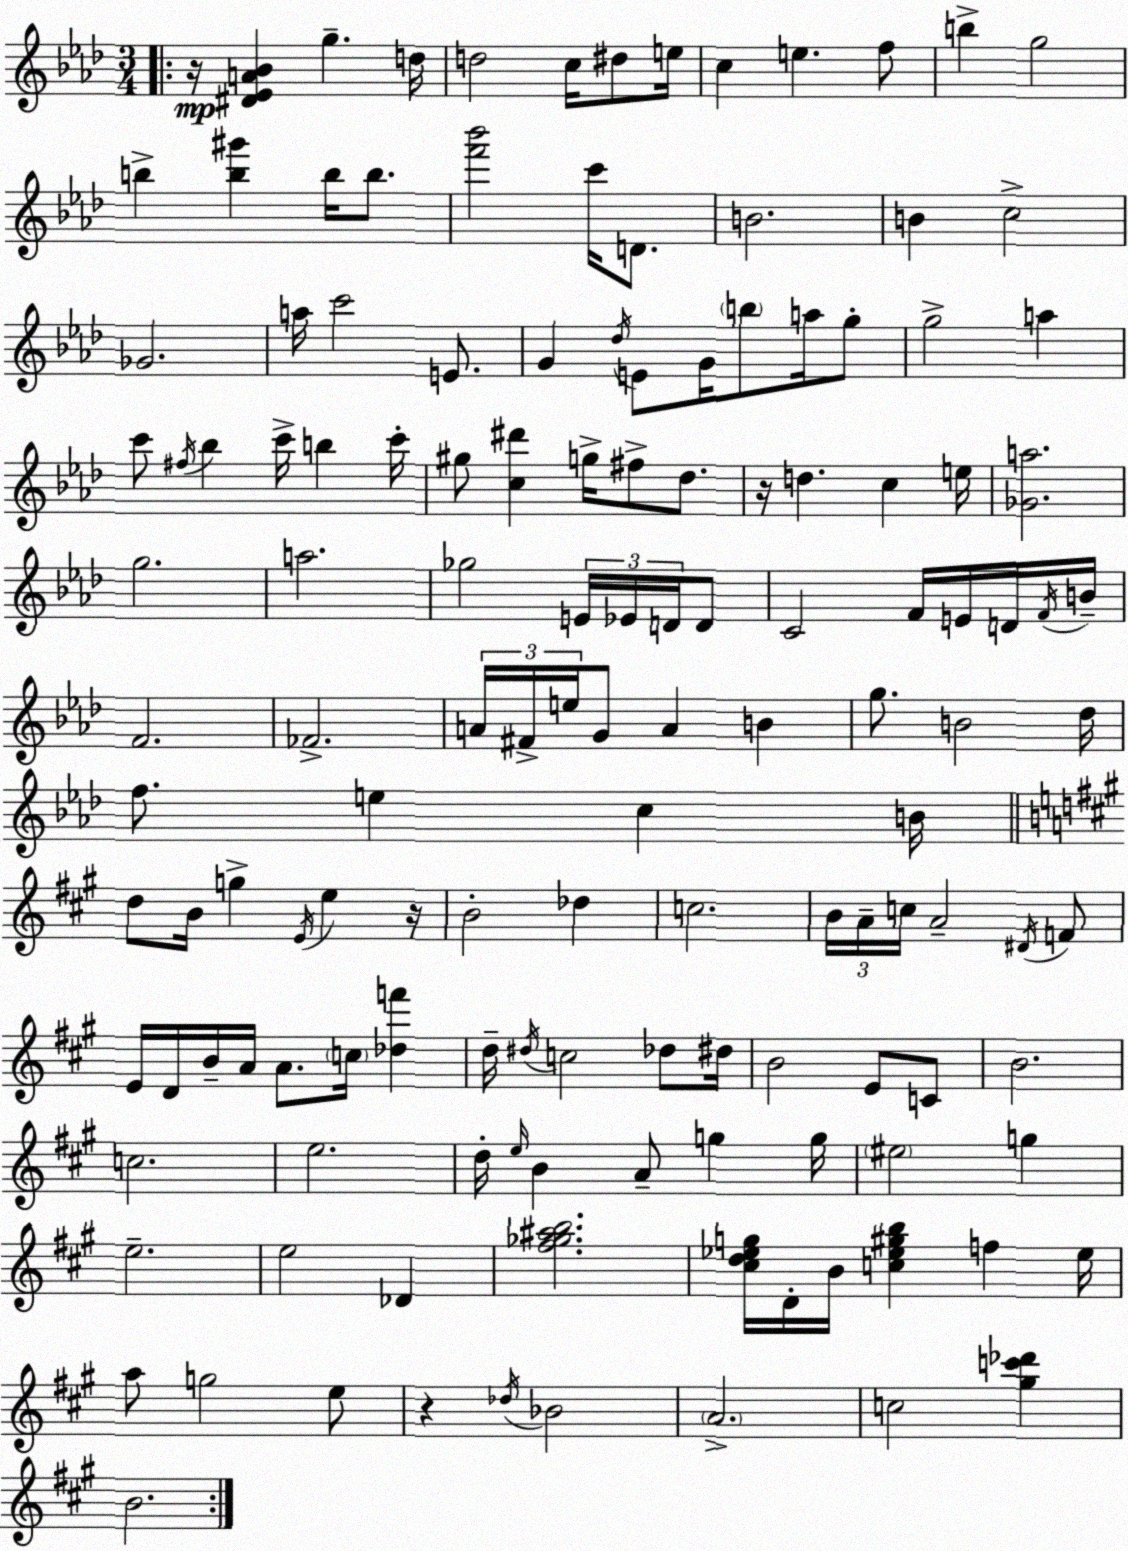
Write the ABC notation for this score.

X:1
T:
M:3/4
L:1/8
K:Ab
|: !mp!z/2 [^DE=AB]2 !tenuto!g3 =d/2 | =d4 c/2 ^d =e/2 | c2 =e3 f | !accent!=b2 g4 |
!accent!=b2 [=b^g']2 =b/2 =b3/2 | [f'b']4 c'/2 =D3/2 | =B6 | =B2 !accent!c4 |
_G6 | =a/2 c'4 =E3/2 | G2 {/d/2} =E G/2 =b =a/2 .g | !accent!g4 =a2 |
c' {/^f/2} b2 !accent!c'/2 =b2 .c'/2 | ^g [c^d']2 !accent!=g/2 !accent!^f _d3/2 | z/2 =d3 c2 =e/2 | [_G=a]6 |
g6 | =a6 | _g4 (3=E/2 _E/2 =D/2 =D | C4 F/2 =E/2 =D/2 {/F/2} !tenuto!=B/2 |
F6 | !accent!_F6 | (3=A/2 !accent!^F/2 =e/2 G =A2 =B2 | g3/2 =B4 d/2 |
f3/2 =e2 c2 =B/2 ||
K:A
d B/2 !accent!=g2 {/E/2} e2 z/2 | .B4 _d2 | =c6 | (3B/2 !tenuto!A/2 =c/2 !tenuto!A4 {/^D/2} =F |
E/2 D/2 !tenuto!B/2 A/2 A3/2 =c/2 [_d=f']2 | !tenuto!d/2 {/^d/2} =c4 _d ^d/2 | B4 E =C | B6 |
=c6 | e6 | .d/2 {e/2} B2 !tenuto!A =g2 =g/2 | ^e4 =g2 |
!tenuto!e6 | e4 _D2 | [f_g^ab]6 | [cd_e=g]/2 .D/2 B/2 [=c_e^gb]2 =f2 _e/2 |
a =g4 e | z2 {/_d/2} _B4 | !accent!A6 | =c4 [g=c'_d']2 |
B6 :|